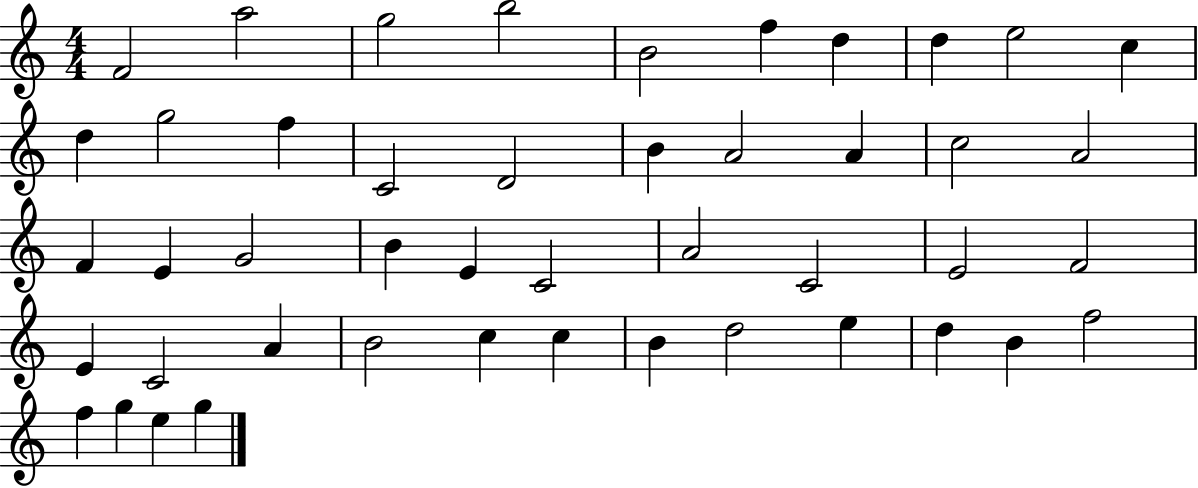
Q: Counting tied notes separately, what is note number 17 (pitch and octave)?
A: A4